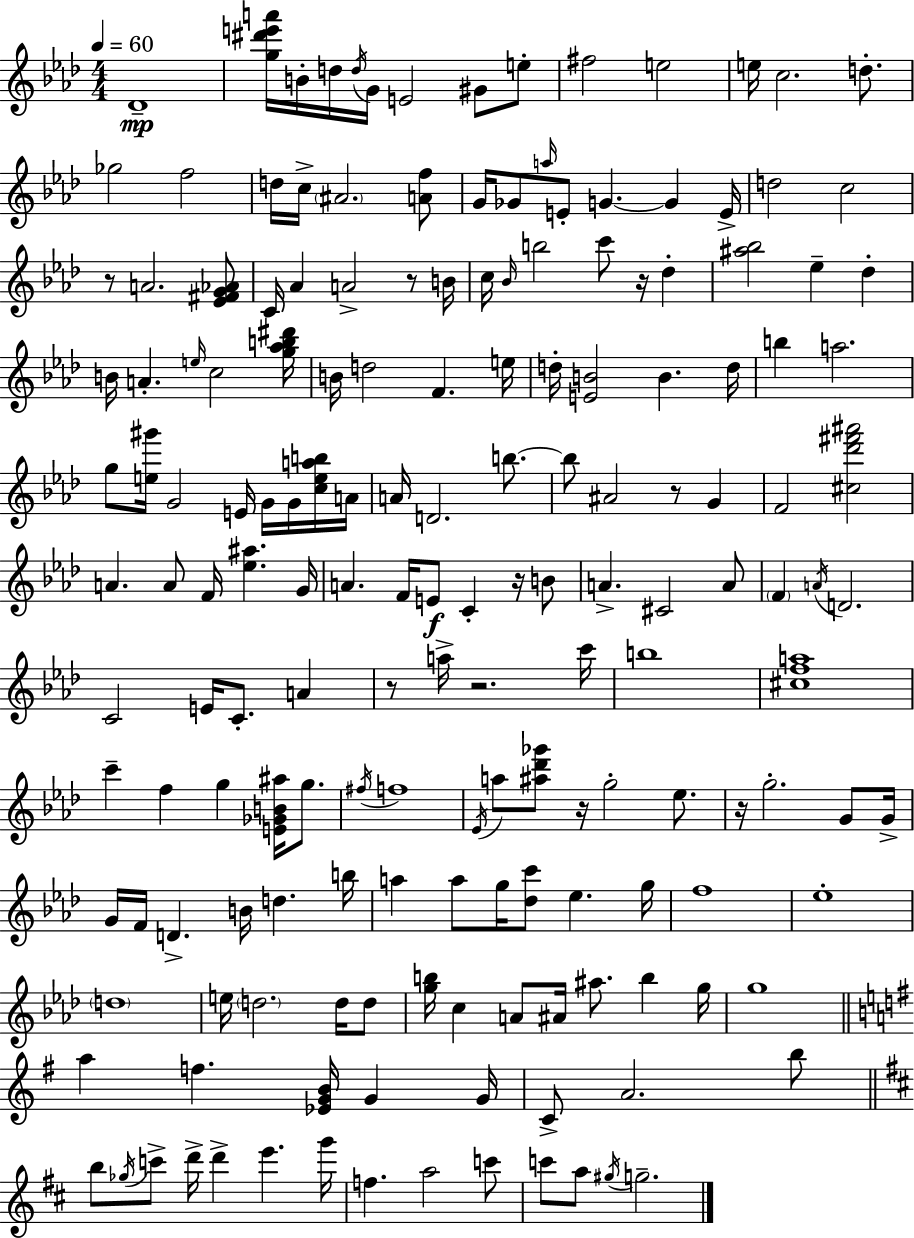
{
  \clef treble
  \numericTimeSignature
  \time 4/4
  \key f \minor
  \tempo 4 = 60
  des'1--\mp | <g'' dis''' e''' a'''>16 b'16-. d''16 \acciaccatura { d''16 } g'16 e'2 gis'8 e''8-. | fis''2 e''2 | e''16 c''2. d''8.-. | \break ges''2 f''2 | d''16 c''16-> \parenthesize ais'2. <a' f''>8 | g'16 ges'8 \grace { a''16 } e'8-. g'4.~ g'4 e'16-> | d''2 c''2 | \break r8 a'2. <ees' fis' g' aes'>8 | c'16 aes'4 a'2-> r8 b'16 | c''16 \grace { bes'16 } b''2 c'''8 r16 des''4-. | <ais'' bes''>2 ees''4-- des''4-. | \break b'16 a'4.-. \grace { e''16 } c''2 <g'' aes'' b'' dis'''>16 | b'16 d''2 f'4. e''16 | d''16-. <e' b'>2 b'4. d''16 | b''4 a''2. | \break g''8 <e'' gis'''>16 g'2 e'16 g'16 g'16 <c'' e'' a'' b''>16 a'16 | a'16 d'2. b''8.~ | b''8 ais'2 r8 g'4 | f'2 <cis'' des''' fis''' ais'''>2 | \break a'4. a'8 f'16 <ees'' ais''>4. g'16 | a'4. f'16 e'8\f c'4-. r16 b'8 | a'4.-> cis'2 a'8 | \parenthesize f'4 \acciaccatura { a'16 } d'2. | \break c'2 e'16 c'8.-. a'4 | r8 a''16-> r2. c'''16 | b''1 | <cis'' f'' a''>1 | \break c'''4-- f''4 g''4 <e' ges' b' ais''>16 g''8. | \acciaccatura { fis''16 } f''1 | \acciaccatura { ees'16 } a''8 <ais'' des''' ges'''>8 r16 g''2-. ees''8. | r16 g''2.-. g'8 g'16-> | \break g'16 f'16 d'4.-> b'16 d''4. b''16 | a''4 a''8 g''16 <des'' c'''>8 ees''4. g''16 | f''1 | ees''1-. | \break \parenthesize d''1 | e''16 \parenthesize d''2. d''16 d''8 | <g'' b''>16 c''4 a'8 ais'16 ais''8. b''4 g''16 | g''1 | \break \bar "||" \break \key g \major a''4 f''4. <ees' g' b'>16 g'4 g'16 | c'8-> a'2. b''8 | \bar "||" \break \key d \major b''8 \acciaccatura { ges''16 } c'''8-> d'''16-> d'''4-> e'''4. g'''16 | f''4. a''2 c'''8 | c'''8 a''8 \acciaccatura { gis''16 } g''2.-- | \bar "|."
}